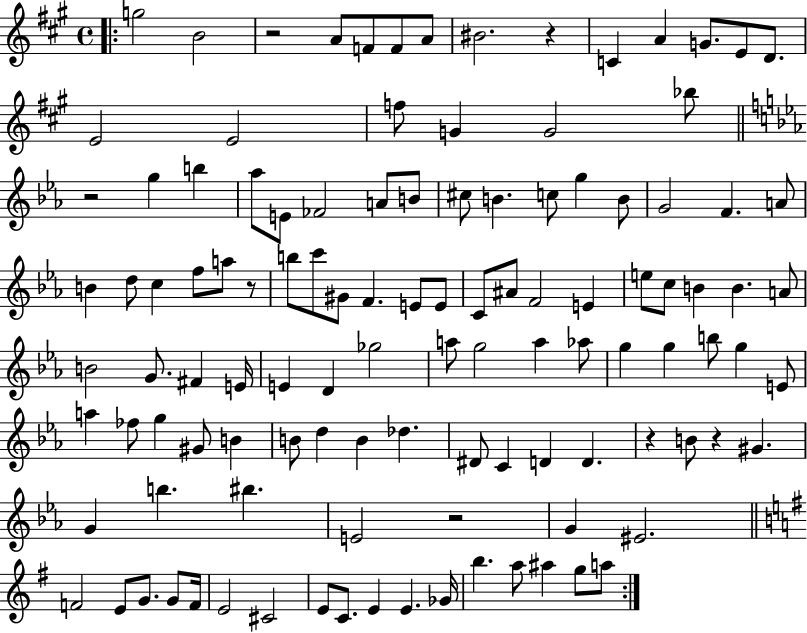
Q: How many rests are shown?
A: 7